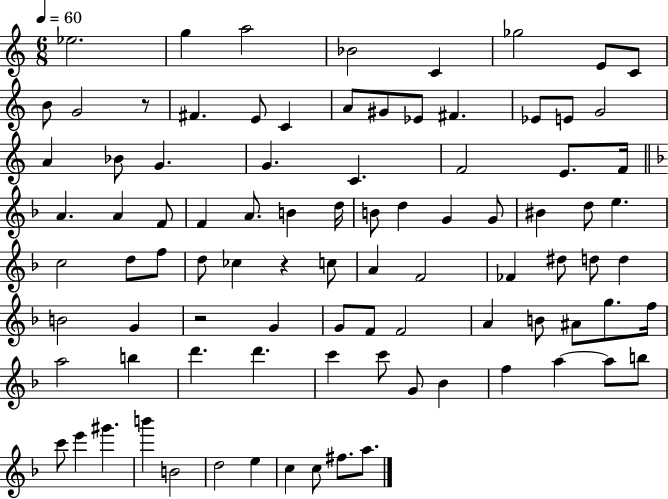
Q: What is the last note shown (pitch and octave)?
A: A5